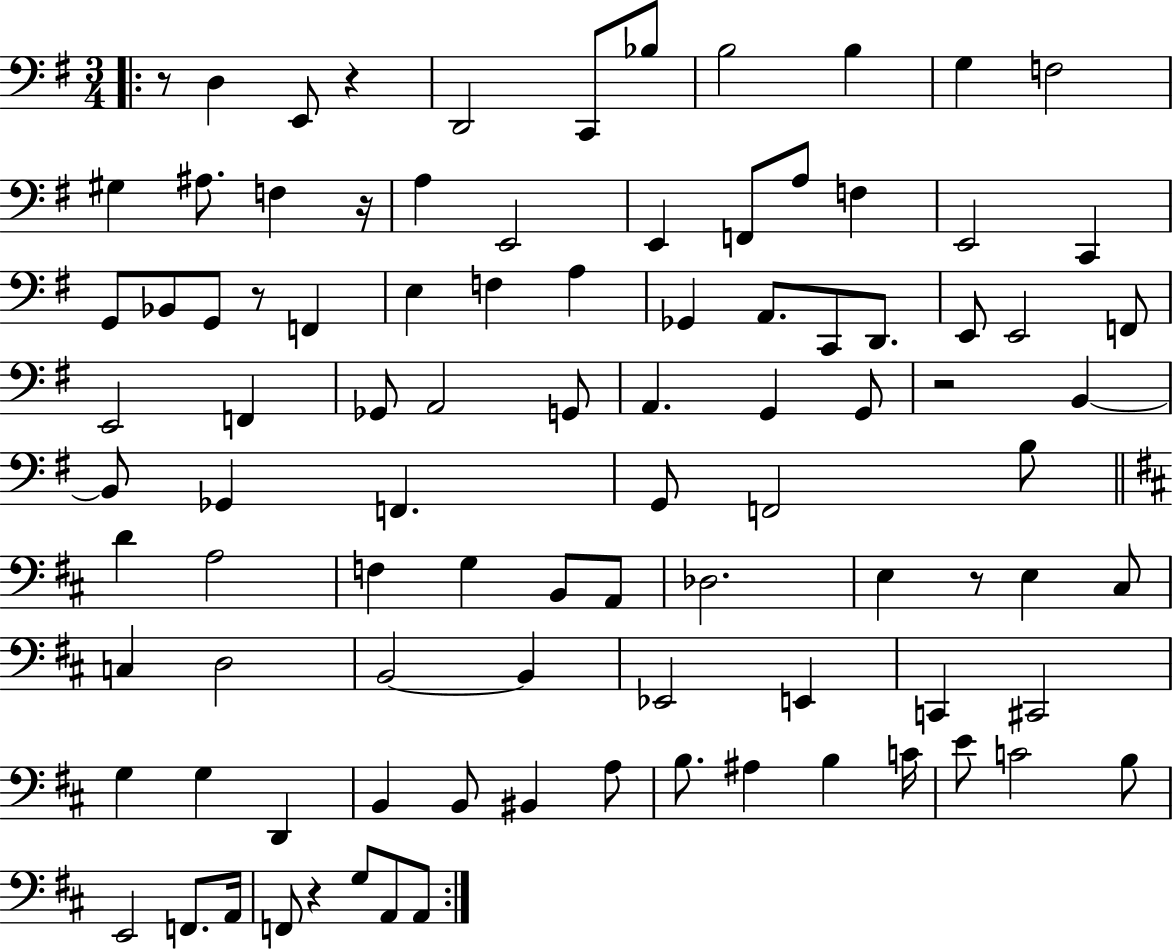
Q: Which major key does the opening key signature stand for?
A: G major